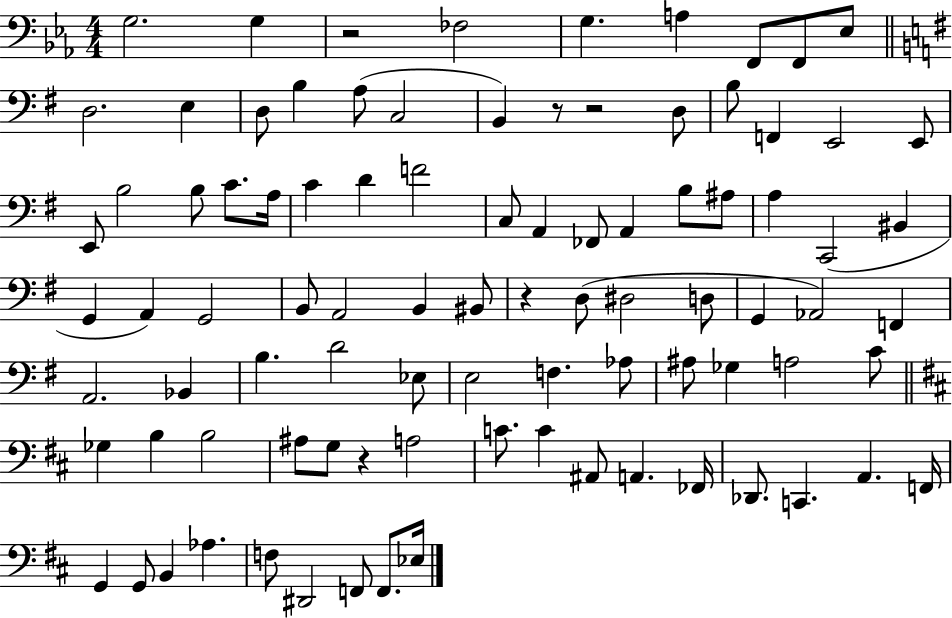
G3/h. G3/q R/h Fb3/h G3/q. A3/q F2/e F2/e Eb3/e D3/h. E3/q D3/e B3/q A3/e C3/h B2/q R/e R/h D3/e B3/e F2/q E2/h E2/e E2/e B3/h B3/e C4/e. A3/s C4/q D4/q F4/h C3/e A2/q Fb2/e A2/q B3/e A#3/e A3/q C2/h B#2/q G2/q A2/q G2/h B2/e A2/h B2/q B#2/e R/q D3/e D#3/h D3/e G2/q Ab2/h F2/q A2/h. Bb2/q B3/q. D4/h Eb3/e E3/h F3/q. Ab3/e A#3/e Gb3/q A3/h C4/e Gb3/q B3/q B3/h A#3/e G3/e R/q A3/h C4/e. C4/q A#2/e A2/q. Fb2/s Db2/e. C2/q. A2/q. F2/s G2/q G2/e B2/q Ab3/q. F3/e D#2/h F2/e F2/e. Eb3/s